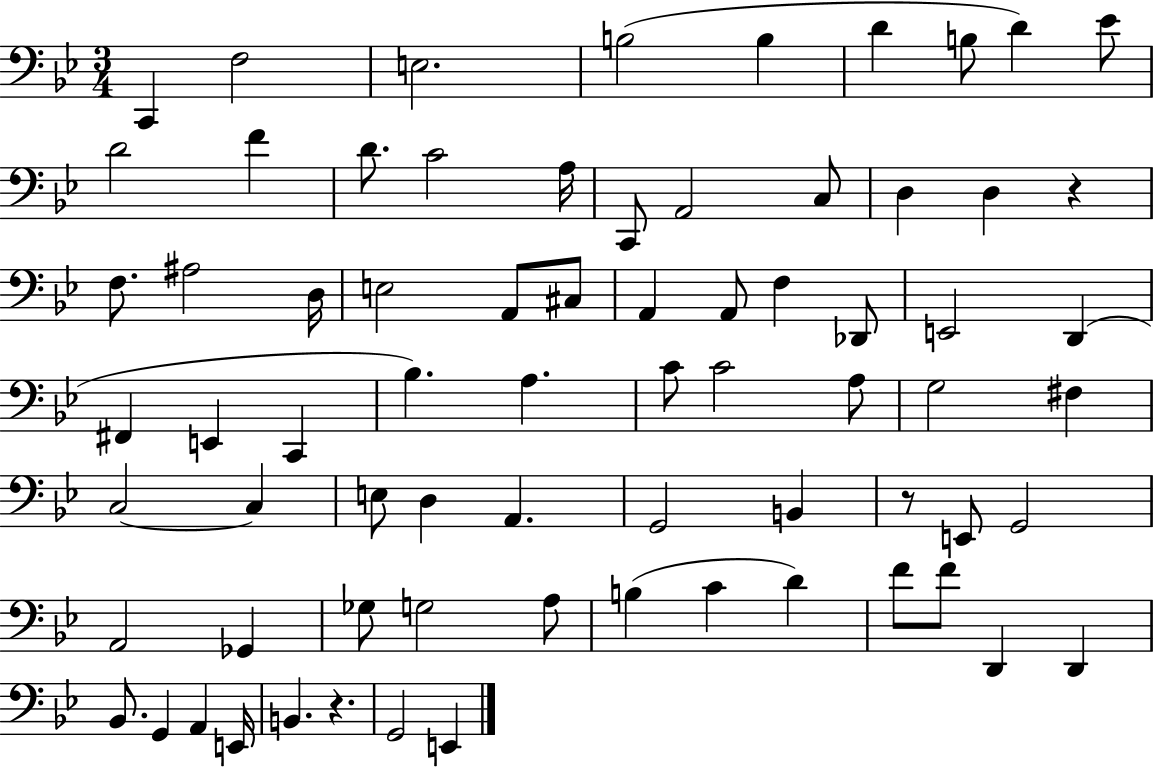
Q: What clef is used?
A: bass